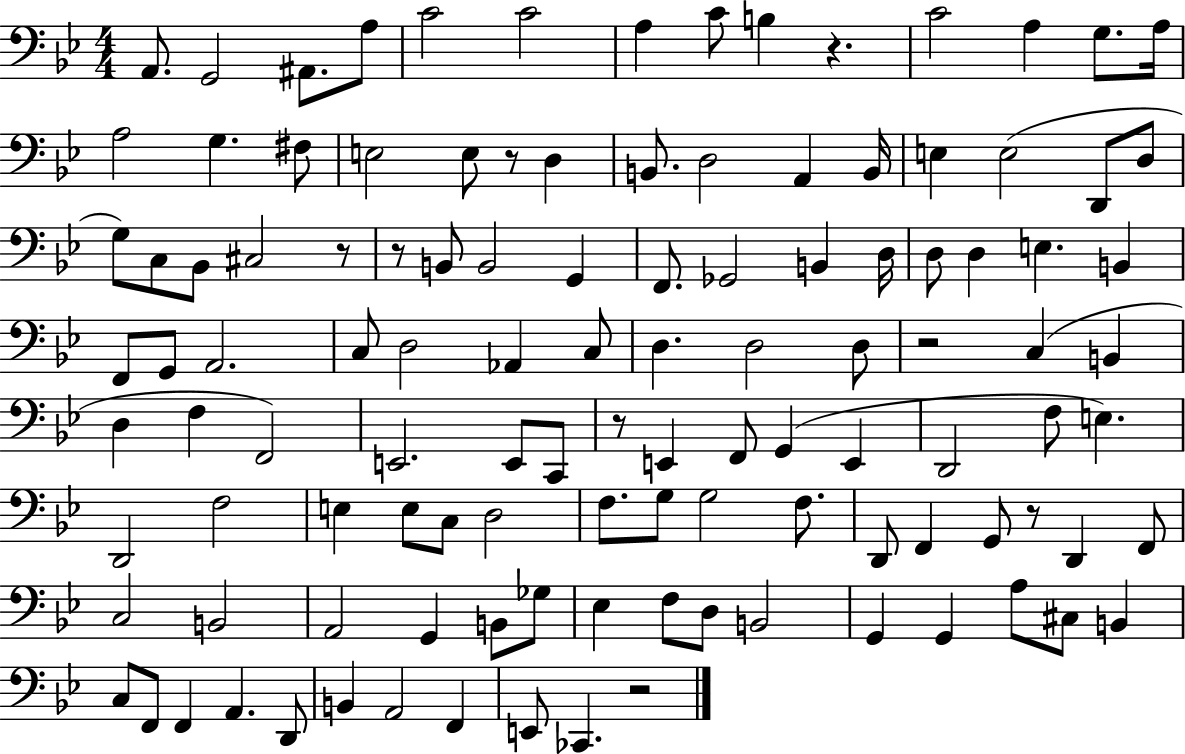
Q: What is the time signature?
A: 4/4